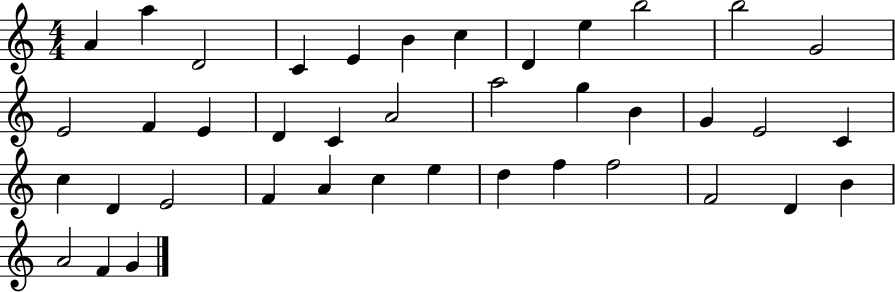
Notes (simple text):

A4/q A5/q D4/h C4/q E4/q B4/q C5/q D4/q E5/q B5/h B5/h G4/h E4/h F4/q E4/q D4/q C4/q A4/h A5/h G5/q B4/q G4/q E4/h C4/q C5/q D4/q E4/h F4/q A4/q C5/q E5/q D5/q F5/q F5/h F4/h D4/q B4/q A4/h F4/q G4/q